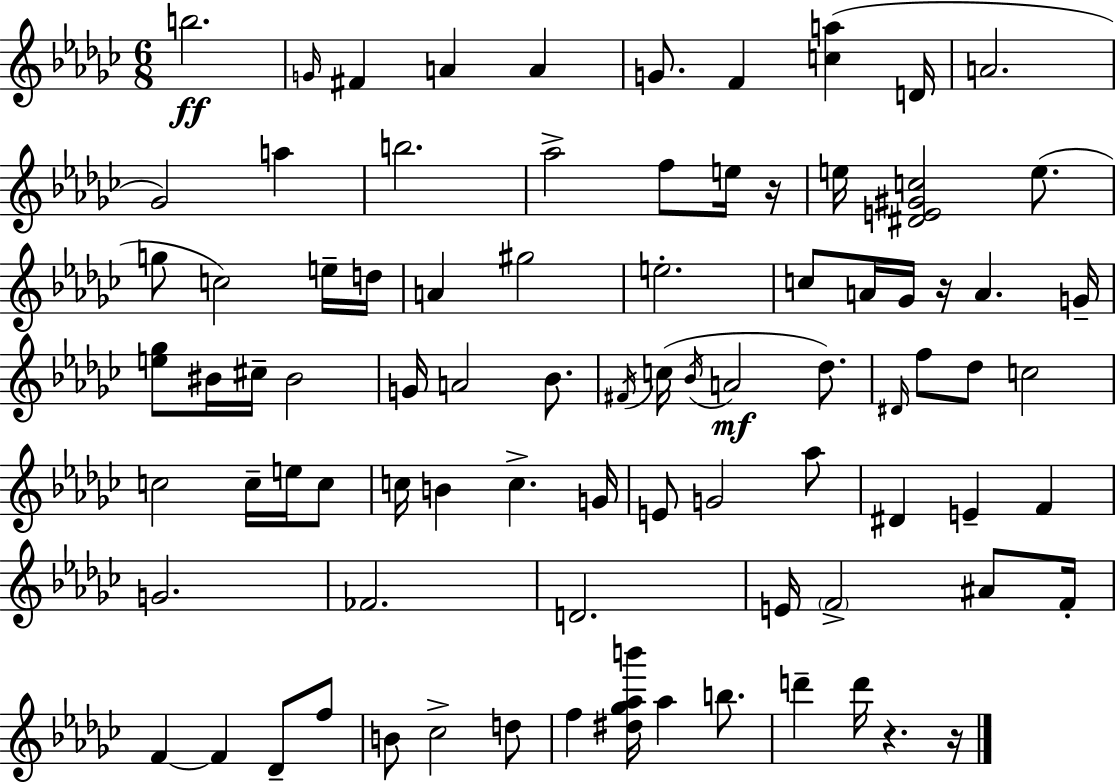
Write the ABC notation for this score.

X:1
T:
M:6/8
L:1/8
K:Ebm
!ff!=b6 | {=G/2} ^F2 =A2 =A2 | =G3/2 F2 ([=c=a]2 =D/2 | =A6 |
G4) =a2 | =b6 | !accent!a4 f =e/2 z/2 | =e/2 [^D=E^G=c]4 (=e3/2 |
=g =c4) !tenuto!=e/2 =d/2 | =A2 ^g4 | .=e6 | =c =A/2 G/2 z/2 =A3 !tenuto!=G/2 |
[=eg] ^B/2 !tenuto!^c/2 ^B4 | =G/2 =A4 B3/2 | {/^F/2} (=c/2 {/B/2} !mf!=A4 d3/2) | {^D/2} f _d =c4 |
=c4 !tenuto!=c/2 =e/2 =c | =c/2 =B2 !accent!=c3 =G/2 | =E =G4 a | ^D2 !tenuto!=E2 F2 |
=G6 | _F6 | =D6 | =E/2 !accent!F4 ^A .F/2 |
F2- F2 !tenuto!D f | =B !accent!c4 =d | f2 [^dga=b']/2 a2 =b3/2 | !tenuto!=d'2 =d'/2 z3 z/2 |]